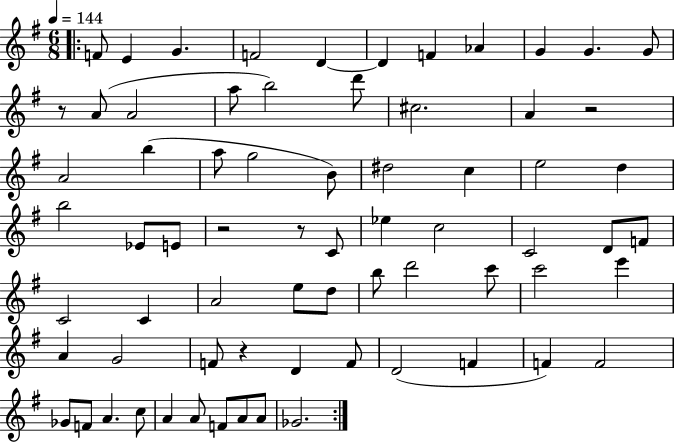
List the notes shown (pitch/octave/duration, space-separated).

F4/e E4/q G4/q. F4/h D4/q D4/q F4/q Ab4/q G4/q G4/q. G4/e R/e A4/e A4/h A5/e B5/h D6/e C#5/h. A4/q R/h A4/h B5/q A5/e G5/h B4/e D#5/h C5/q E5/h D5/q B5/h Eb4/e E4/e R/h R/e C4/e Eb5/q C5/h C4/h D4/e F4/e C4/h C4/q A4/h E5/e D5/e B5/e D6/h C6/e C6/h E6/q A4/q G4/h F4/e R/q D4/q F4/e D4/h F4/q F4/q F4/h Gb4/e F4/e A4/q. C5/e A4/q A4/e F4/e A4/e A4/e Gb4/h.